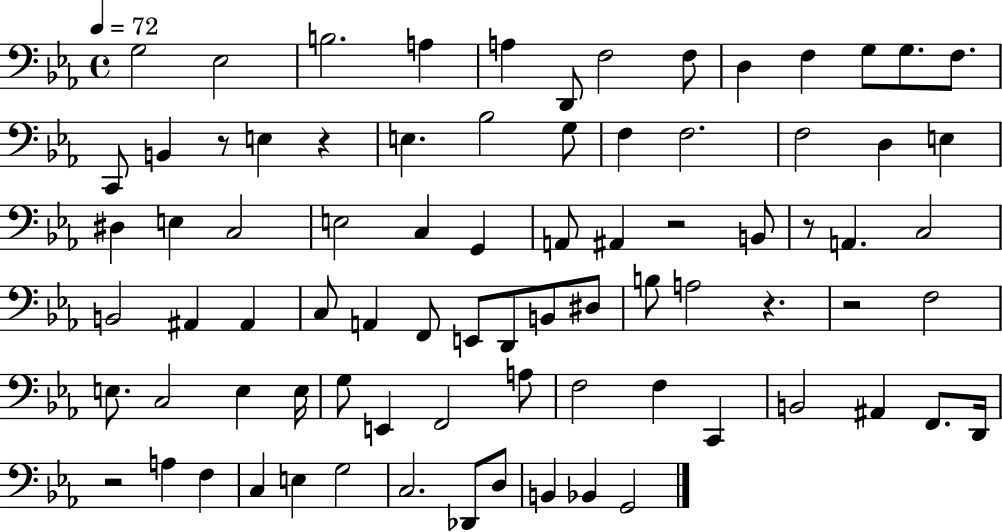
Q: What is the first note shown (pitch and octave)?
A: G3